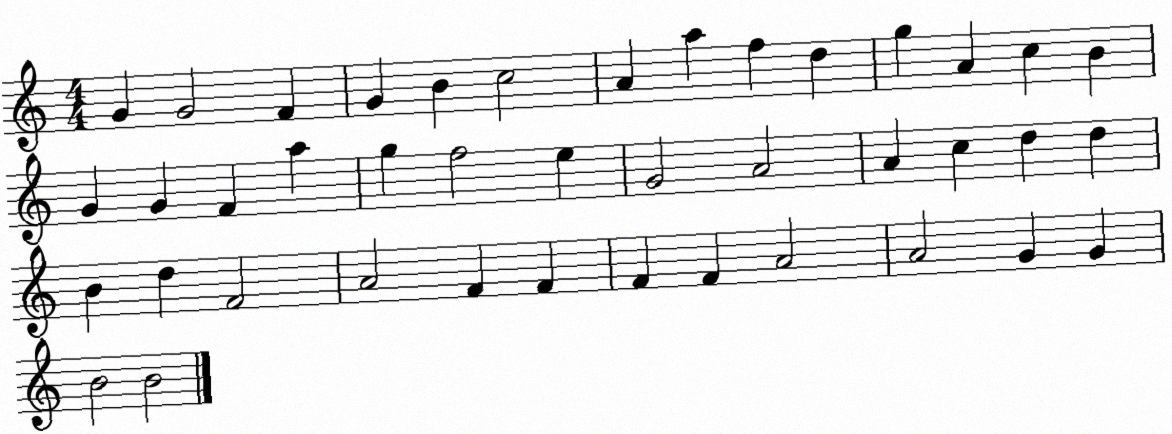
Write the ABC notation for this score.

X:1
T:
M:4/4
L:1/8
K:C
G2 G4 F2 | G2 B2 c4 | A2 a2 f2 d2 | g2 A2 c2 B2 |
G2 G2 F2 a2 | g2 f4 e2 | G4 A4 | A2 c2 d2 d2 |
B2 d2 F4 | A4 F2 F2 | F2 F2 A4 | A4 G2 G2 |
B4 B4 |]